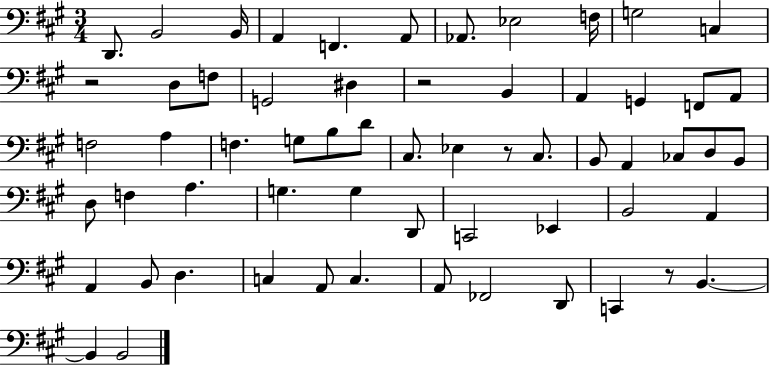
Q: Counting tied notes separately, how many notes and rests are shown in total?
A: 61